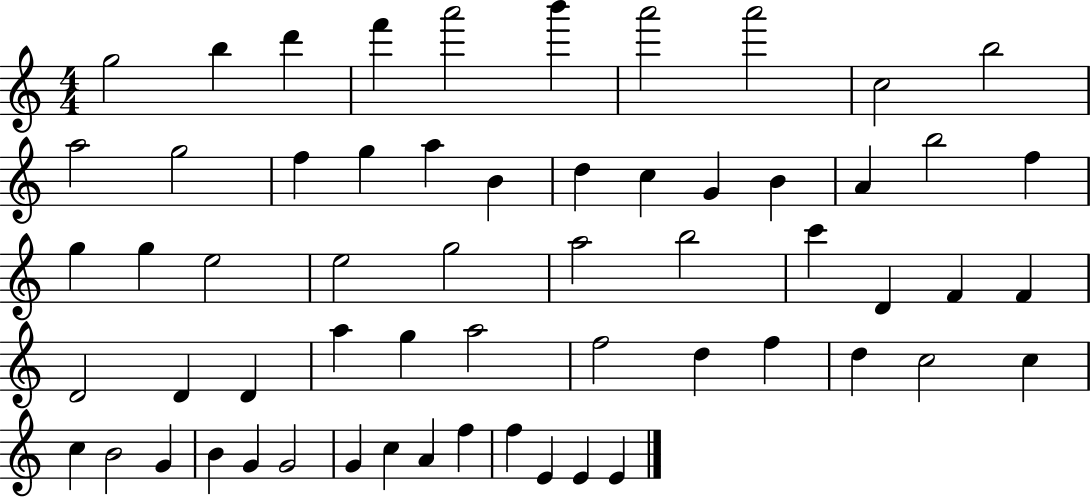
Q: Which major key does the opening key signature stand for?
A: C major